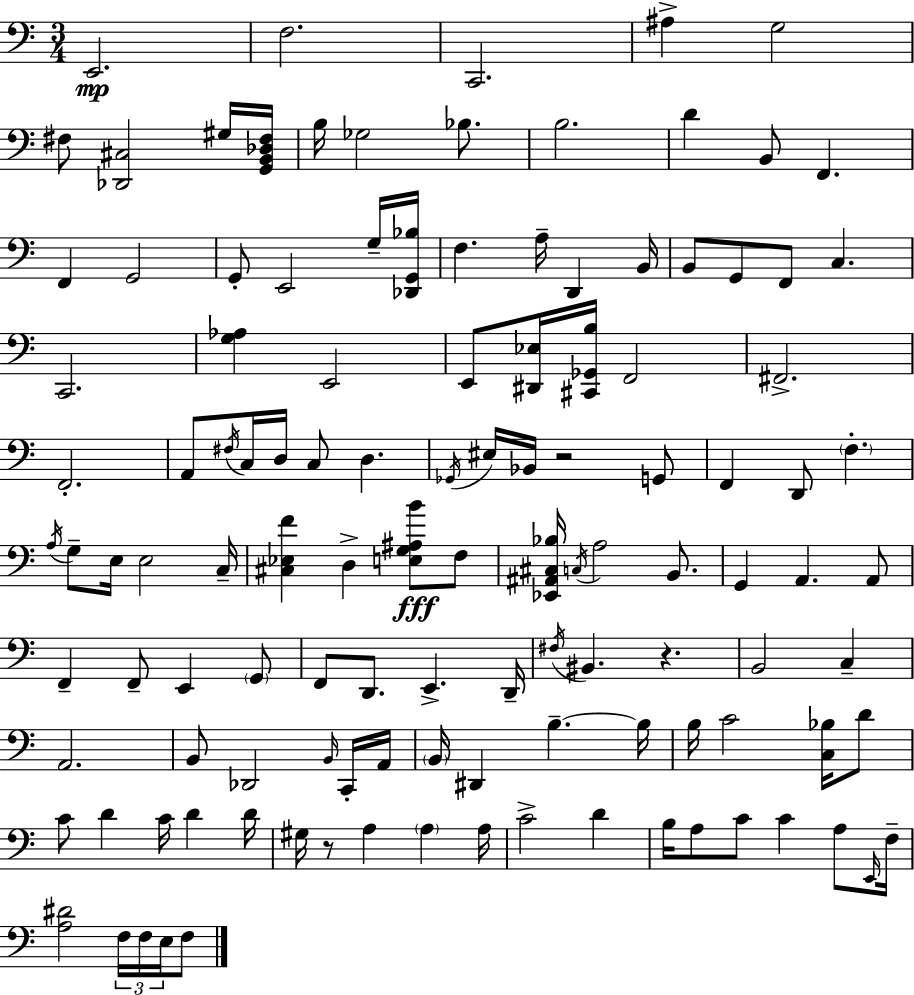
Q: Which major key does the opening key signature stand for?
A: C major